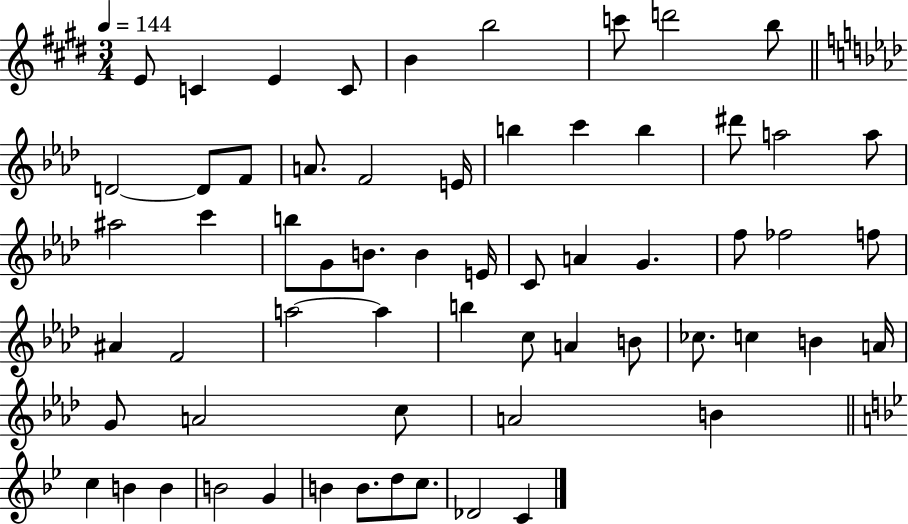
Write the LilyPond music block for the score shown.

{
  \clef treble
  \numericTimeSignature
  \time 3/4
  \key e \major
  \tempo 4 = 144
  e'8 c'4 e'4 c'8 | b'4 b''2 | c'''8 d'''2 b''8 | \bar "||" \break \key aes \major d'2~ d'8 f'8 | a'8. f'2 e'16 | b''4 c'''4 b''4 | dis'''8 a''2 a''8 | \break ais''2 c'''4 | b''8 g'8 b'8. b'4 e'16 | c'8 a'4 g'4. | f''8 fes''2 f''8 | \break ais'4 f'2 | a''2~ a''4 | b''4 c''8 a'4 b'8 | ces''8. c''4 b'4 a'16 | \break g'8 a'2 c''8 | a'2 b'4 | \bar "||" \break \key bes \major c''4 b'4 b'4 | b'2 g'4 | b'4 b'8. d''8 c''8. | des'2 c'4 | \break \bar "|."
}